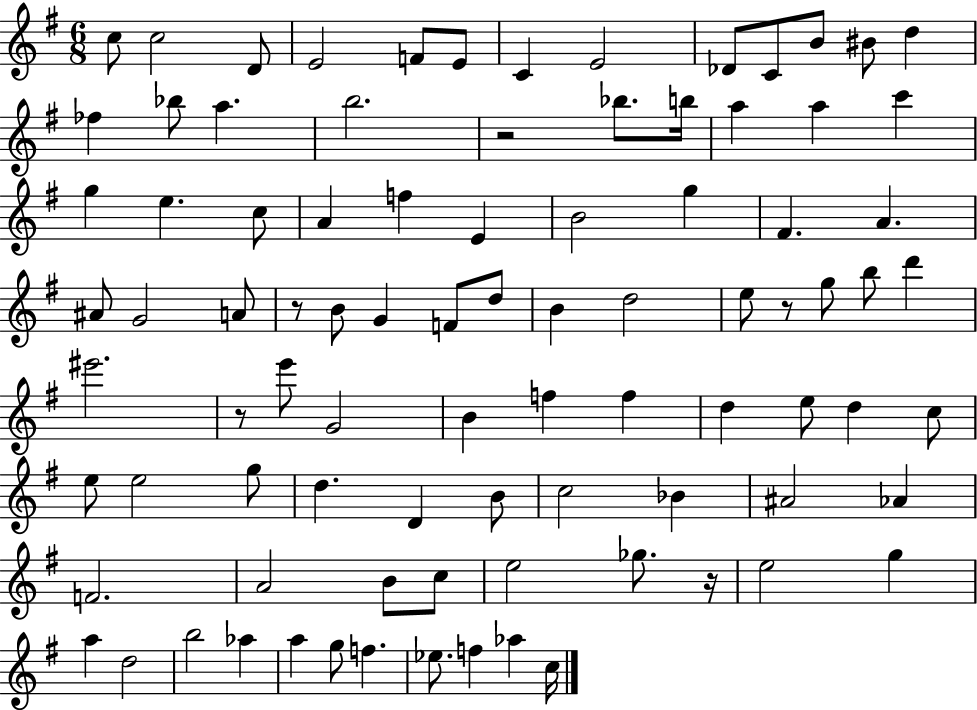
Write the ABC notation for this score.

X:1
T:
M:6/8
L:1/8
K:G
c c4 D | E4 =F E | C2 E4 | _D C B ^B =d2 |
_f2 _b a3 | b6 | z4 _b3/2 =b/2 | a2 a2 c'2 |
g2 e3 c | A2 =f2 E2 | B4 g2 | F3 A3 |
^A G4 =A | z B G2 =F d | B2 d4 | e z g b d'2 |
^e'6 | z e' G4 | B2 =f2 =f2 | d2 e d2 c |
e e4 g | d3 D2 B | c4 _B2 | ^A4 _A2 |
=F6 | A4 B c | e4 _g3/2 z/2 | e4 g2 |
a2 d4 | b4 _a2 | a2 g =f3 | _e3/2 =f2 _a2 c/2 |]